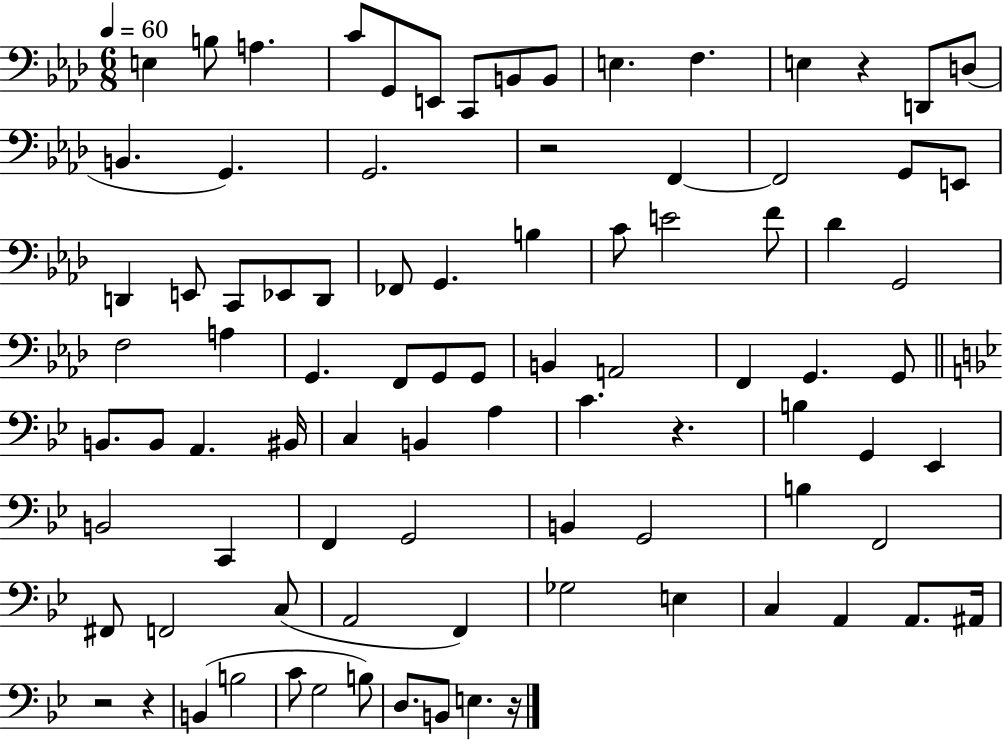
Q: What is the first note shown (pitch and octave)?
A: E3